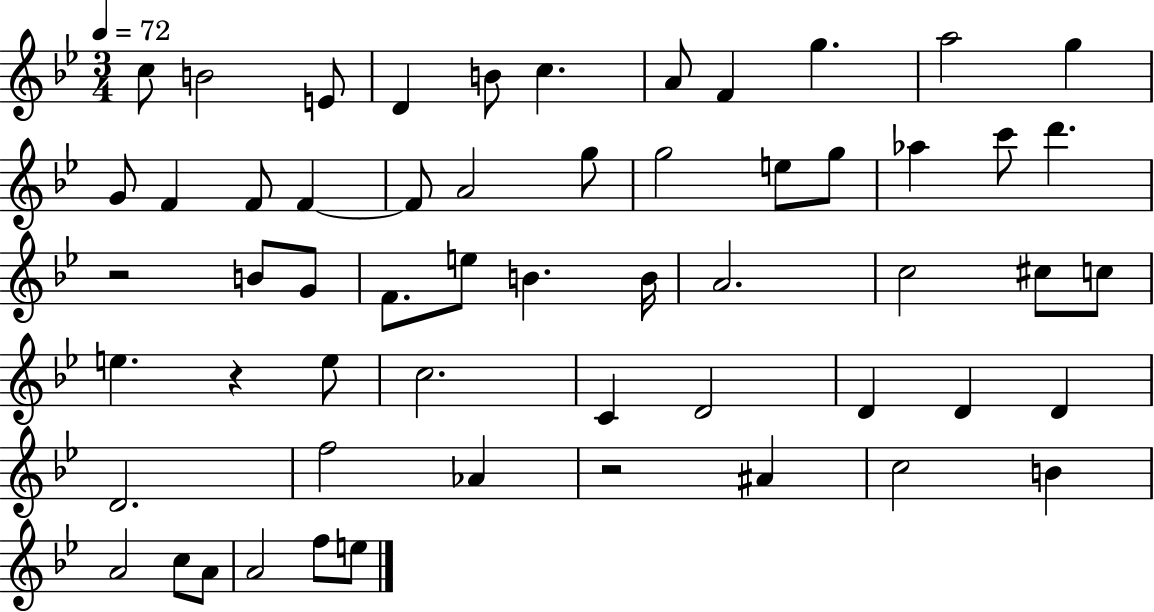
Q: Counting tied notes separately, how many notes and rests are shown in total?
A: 57